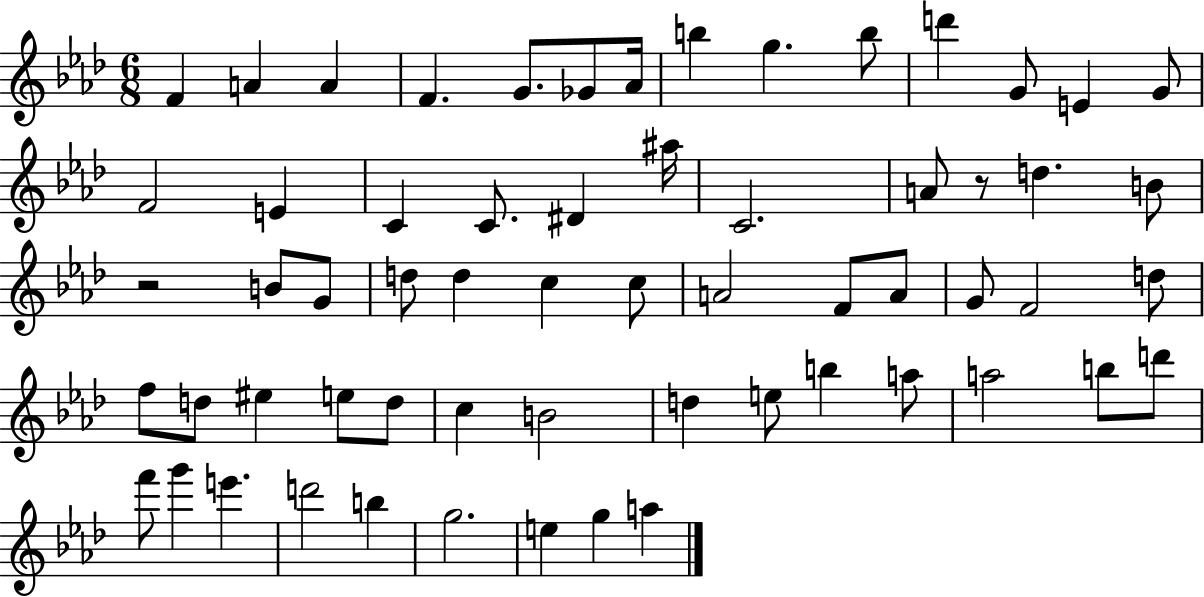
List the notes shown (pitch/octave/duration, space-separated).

F4/q A4/q A4/q F4/q. G4/e. Gb4/e Ab4/s B5/q G5/q. B5/e D6/q G4/e E4/q G4/e F4/h E4/q C4/q C4/e. D#4/q A#5/s C4/h. A4/e R/e D5/q. B4/e R/h B4/e G4/e D5/e D5/q C5/q C5/e A4/h F4/e A4/e G4/e F4/h D5/e F5/e D5/e E#5/q E5/e D5/e C5/q B4/h D5/q E5/e B5/q A5/e A5/h B5/e D6/e F6/e G6/q E6/q. D6/h B5/q G5/h. E5/q G5/q A5/q